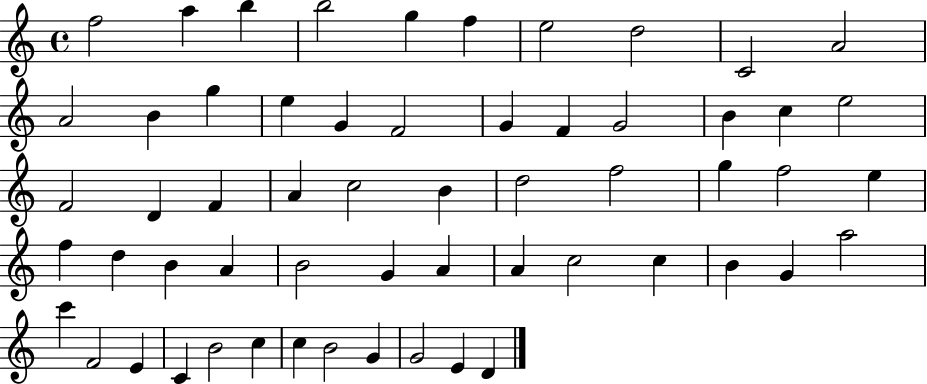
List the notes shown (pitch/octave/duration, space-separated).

F5/h A5/q B5/q B5/h G5/q F5/q E5/h D5/h C4/h A4/h A4/h B4/q G5/q E5/q G4/q F4/h G4/q F4/q G4/h B4/q C5/q E5/h F4/h D4/q F4/q A4/q C5/h B4/q D5/h F5/h G5/q F5/h E5/q F5/q D5/q B4/q A4/q B4/h G4/q A4/q A4/q C5/h C5/q B4/q G4/q A5/h C6/q F4/h E4/q C4/q B4/h C5/q C5/q B4/h G4/q G4/h E4/q D4/q